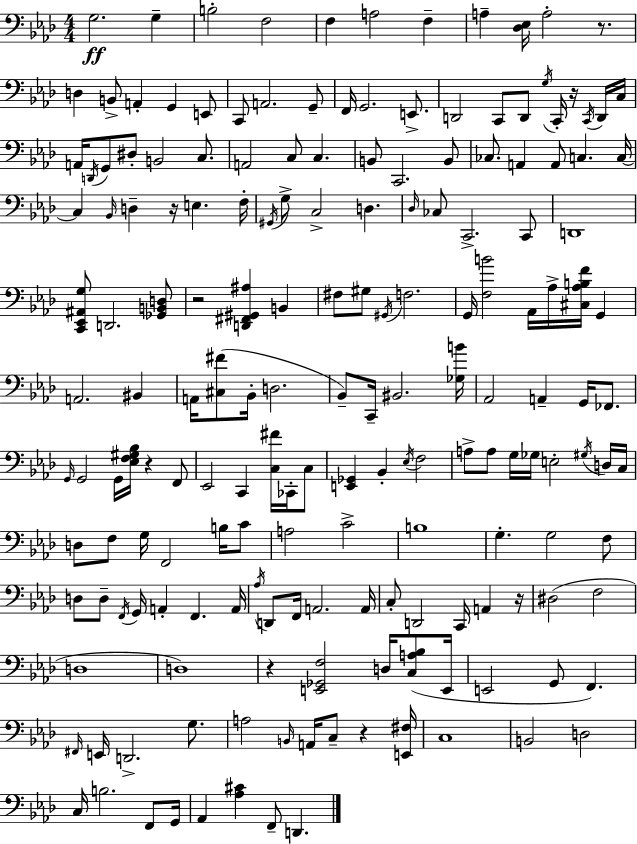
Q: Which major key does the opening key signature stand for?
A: Ab major